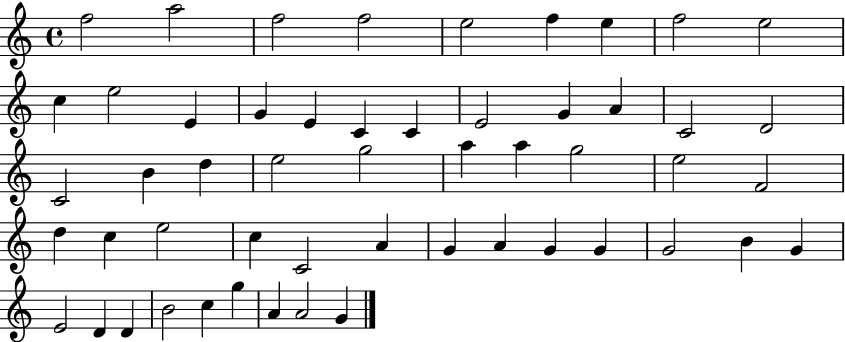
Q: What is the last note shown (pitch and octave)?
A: G4